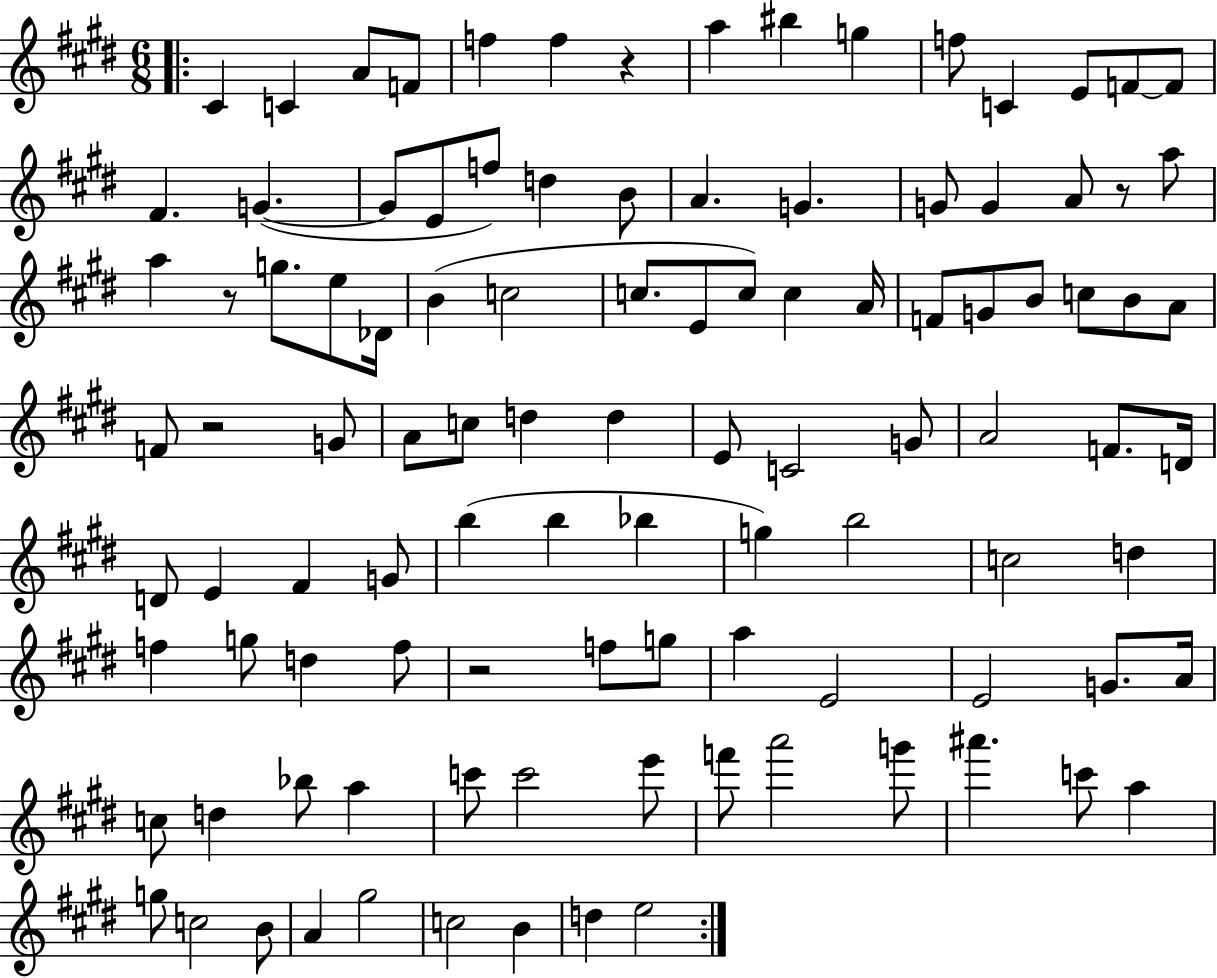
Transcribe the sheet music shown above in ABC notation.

X:1
T:
M:6/8
L:1/8
K:E
|: C2 =C2 A =F | =f2 =f2 z2 | a2 ^b2 =g2 | =f =C2 E =F- =F |
F3 (=G3- | =G E =f) =d2 B | A3 =G3 | =G =G2 A z a |
a2 z =g3/2 e _D/2 | (B2 =c4 | =c3/2 E =c) =c2 A/2 | =F =G B =c B A |
=F z4 =G | A =c =d2 =d2 | E =C4 =G | A4 =F3/2 =D/2 |
=D E2 F2 =G | (b2 b2 _b2 | =g2) b4 | =c4 =d2 |
=f2 =g =d2 =f | z4 =f =g | a2 E4 | E4 =G3/2 A/2 |
=c =d2 _b a2 | =c' =c'4 e' | =f' a'4 =g' | ^a'3 =c' =a2 |
=g =c4 B | A2 g4 | =c4 B2 | =d2 e4 :|